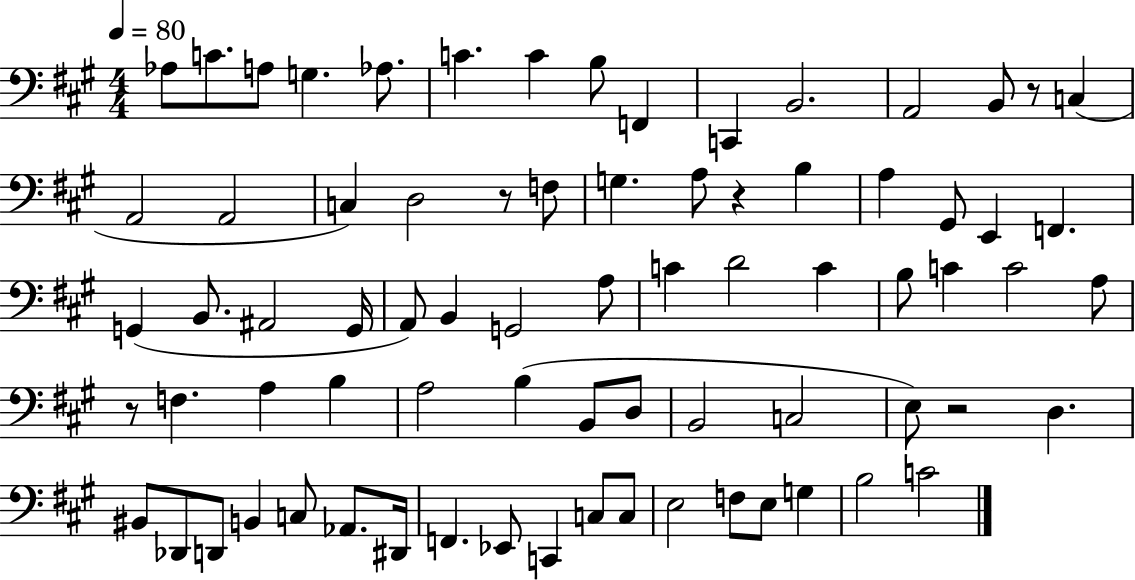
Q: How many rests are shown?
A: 5